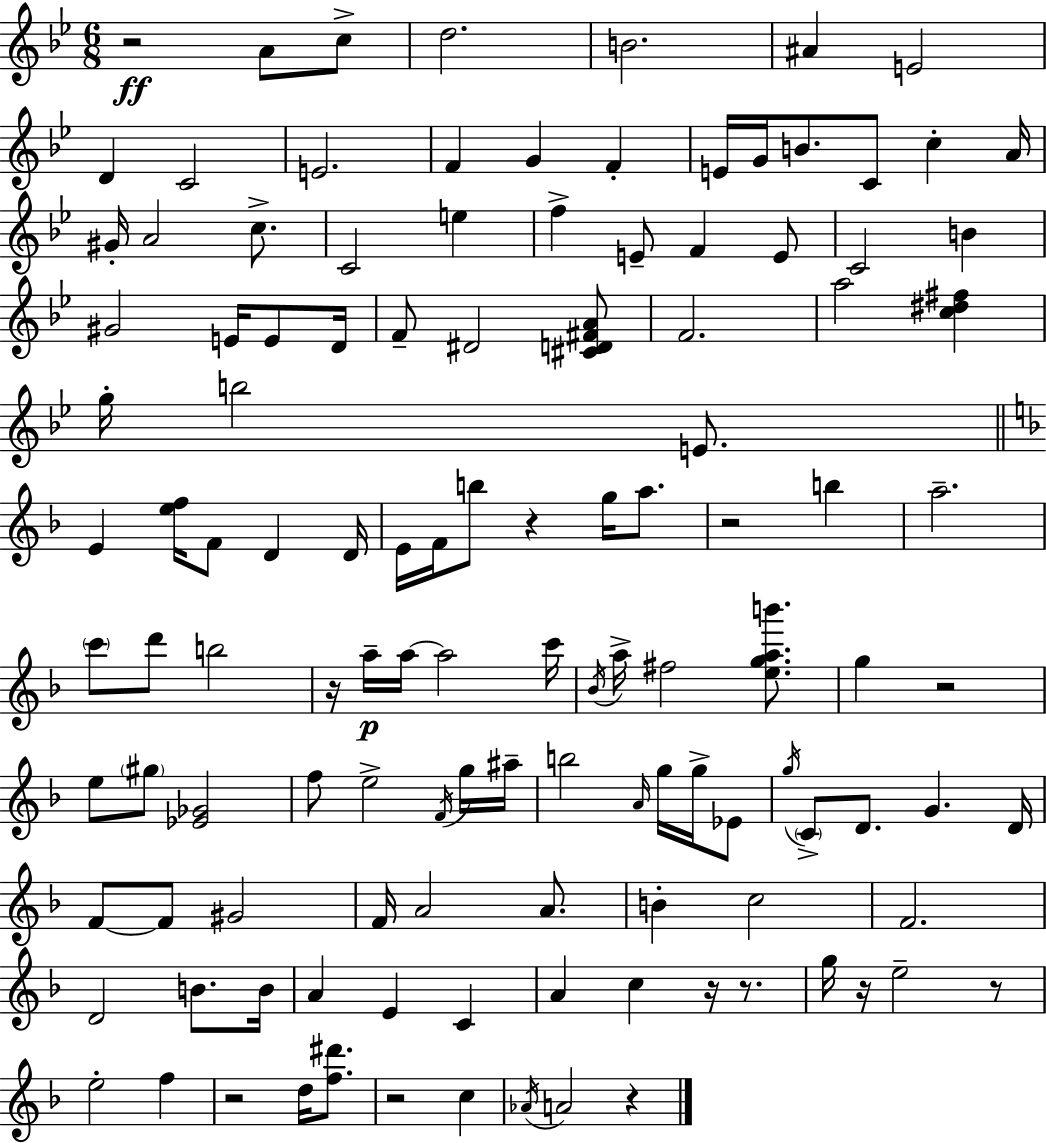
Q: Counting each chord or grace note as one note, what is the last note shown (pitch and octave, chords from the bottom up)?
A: A4